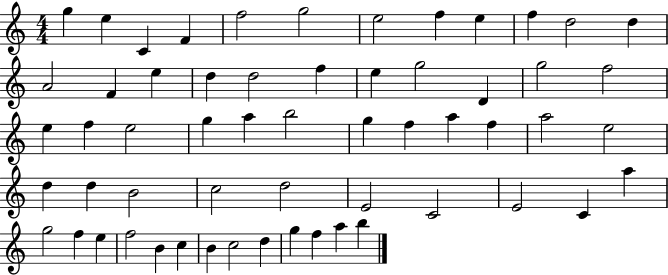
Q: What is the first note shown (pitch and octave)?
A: G5